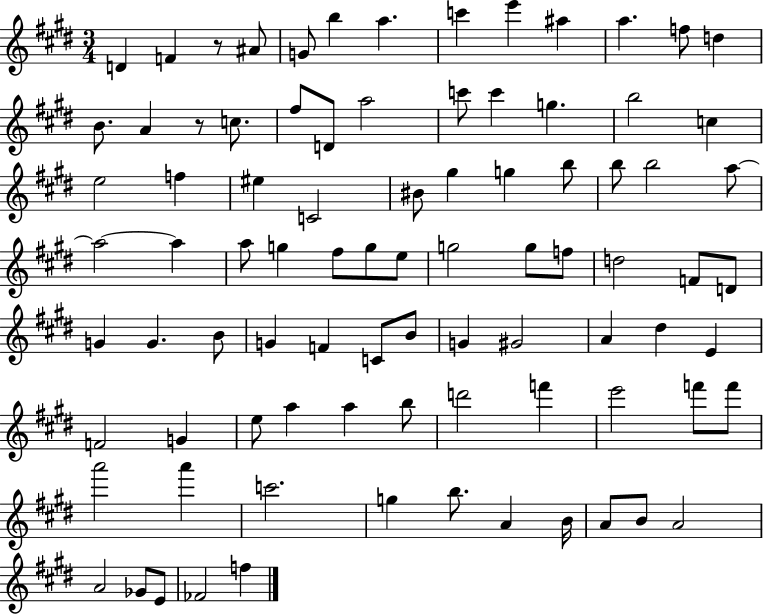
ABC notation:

X:1
T:
M:3/4
L:1/8
K:E
=D2 =F2 z ^A | =G b2 a3 | =c'2 e'2 ^a2 | a3 =f =d2 |
B3/2 A2 z =c3/2 | f =D a4 | =c' =c'2 =g3 | b4 =c2 |
e4 =f2 | ^e2 =C4 | ^B g2 =g2 =b | b b4 a- |
a4- a2 | a =g2 f =g e | =g4 =g =f | =d4 =F =D |
=G2 =G3 B | =G2 =F2 =C B | =G2 ^G4 | A2 d2 E2 |
=F4 =G2 | e a2 a2 b | =d'4 =f'2 | e'4 =f' =f' |
a'4 a'2 | =c'6 | =g2 b3/2 A2 B/2 | A B A4 |
A4 _G E | _F4 =f2 |]